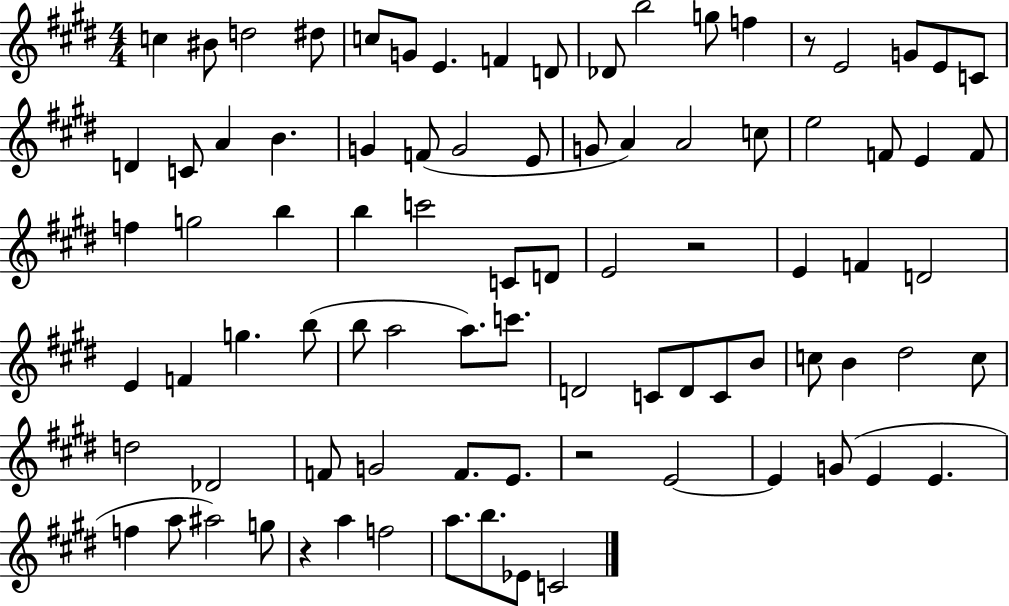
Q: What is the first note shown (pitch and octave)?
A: C5